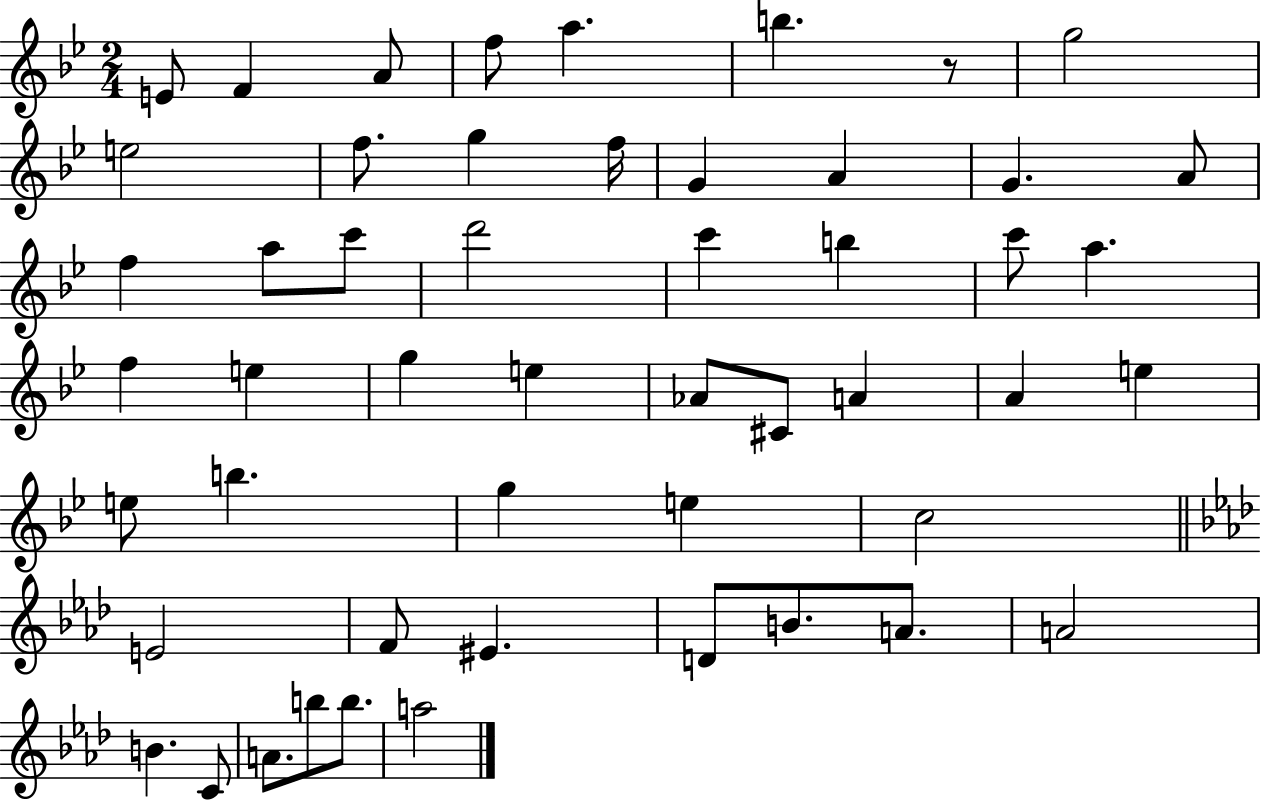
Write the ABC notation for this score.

X:1
T:
M:2/4
L:1/8
K:Bb
=E F2 A | f a3 | =b3 z | g4 |
=e4 | f3/2 g2 f/2 | G2 A2 | G3 A |
f2 a c' | d'4 | c'2 =b2 | c' a3 |
f2 =e2 | g2 =e2 | _A ^C =A2 | A2 =e2 |
=e =b3 | g2 =e2 | c4 ||
K:Fm
=E4 | F ^E3 | =D =B3/2 =A3/2 | =A4 |
=B3 C | =A3/2 =b =b3/2 | =a4 |]